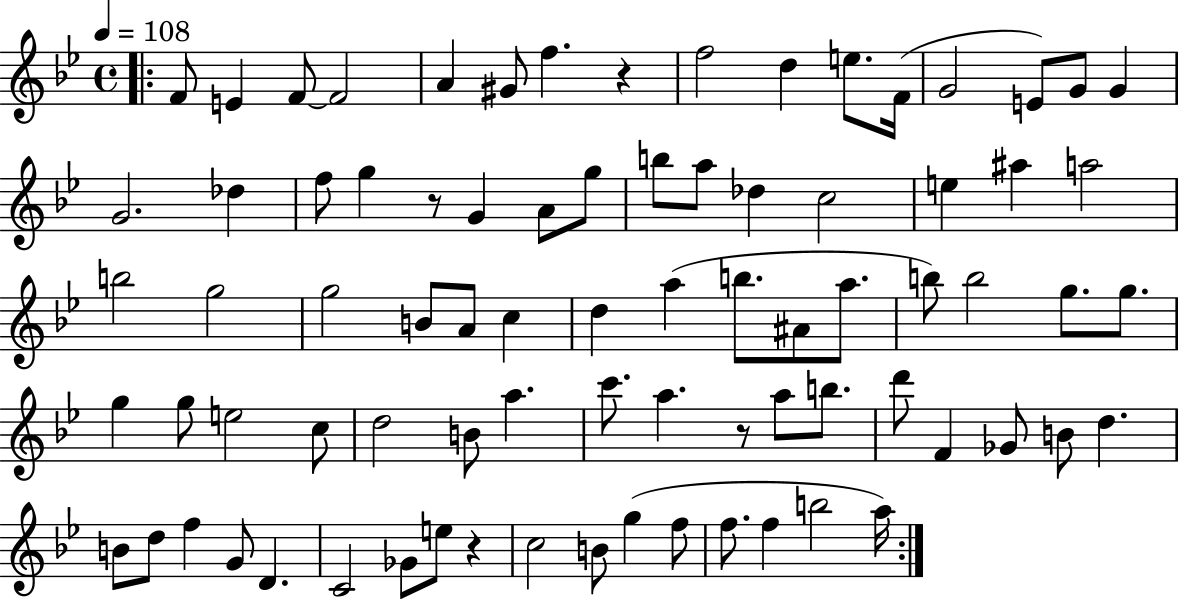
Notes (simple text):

F4/e E4/q F4/e F4/h A4/q G#4/e F5/q. R/q F5/h D5/q E5/e. F4/s G4/h E4/e G4/e G4/q G4/h. Db5/q F5/e G5/q R/e G4/q A4/e G5/e B5/e A5/e Db5/q C5/h E5/q A#5/q A5/h B5/h G5/h G5/h B4/e A4/e C5/q D5/q A5/q B5/e. A#4/e A5/e. B5/e B5/h G5/e. G5/e. G5/q G5/e E5/h C5/e D5/h B4/e A5/q. C6/e. A5/q. R/e A5/e B5/e. D6/e F4/q Gb4/e B4/e D5/q. B4/e D5/e F5/q G4/e D4/q. C4/h Gb4/e E5/e R/q C5/h B4/e G5/q F5/e F5/e. F5/q B5/h A5/s